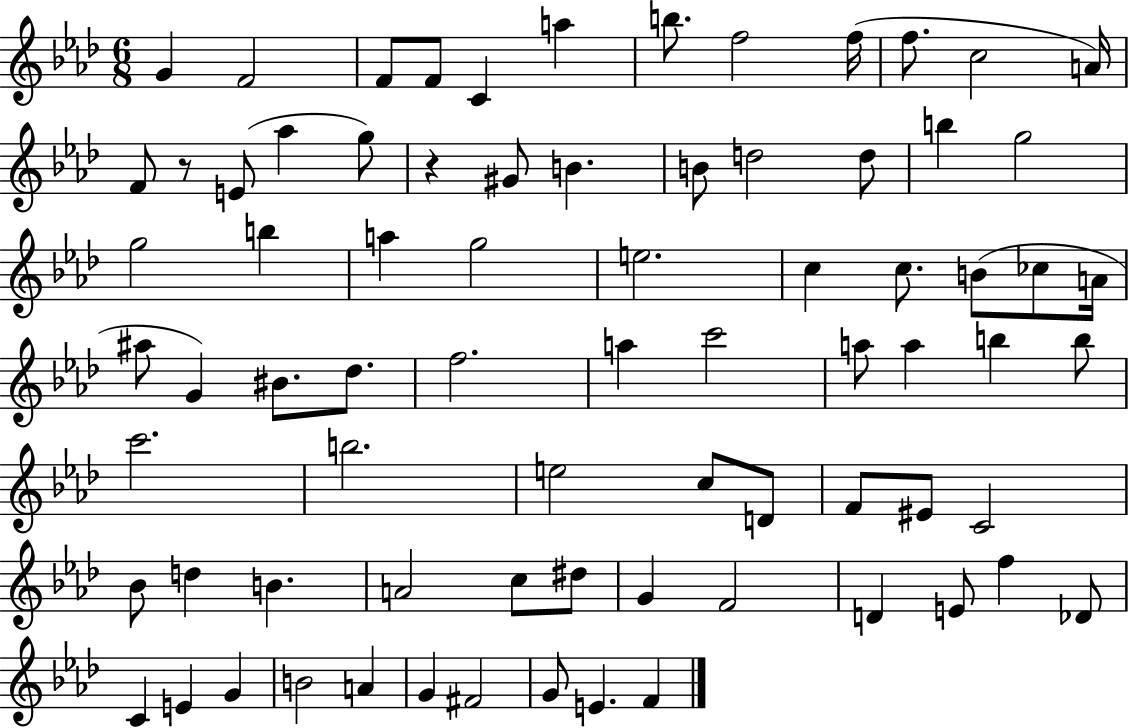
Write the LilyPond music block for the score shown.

{
  \clef treble
  \numericTimeSignature
  \time 6/8
  \key aes \major
  g'4 f'2 | f'8 f'8 c'4 a''4 | b''8. f''2 f''16( | f''8. c''2 a'16) | \break f'8 r8 e'8( aes''4 g''8) | r4 gis'8 b'4. | b'8 d''2 d''8 | b''4 g''2 | \break g''2 b''4 | a''4 g''2 | e''2. | c''4 c''8. b'8( ces''8 a'16 | \break ais''8 g'4) bis'8. des''8. | f''2. | a''4 c'''2 | a''8 a''4 b''4 b''8 | \break c'''2. | b''2. | e''2 c''8 d'8 | f'8 eis'8 c'2 | \break bes'8 d''4 b'4. | a'2 c''8 dis''8 | g'4 f'2 | d'4 e'8 f''4 des'8 | \break c'4 e'4 g'4 | b'2 a'4 | g'4 fis'2 | g'8 e'4. f'4 | \break \bar "|."
}